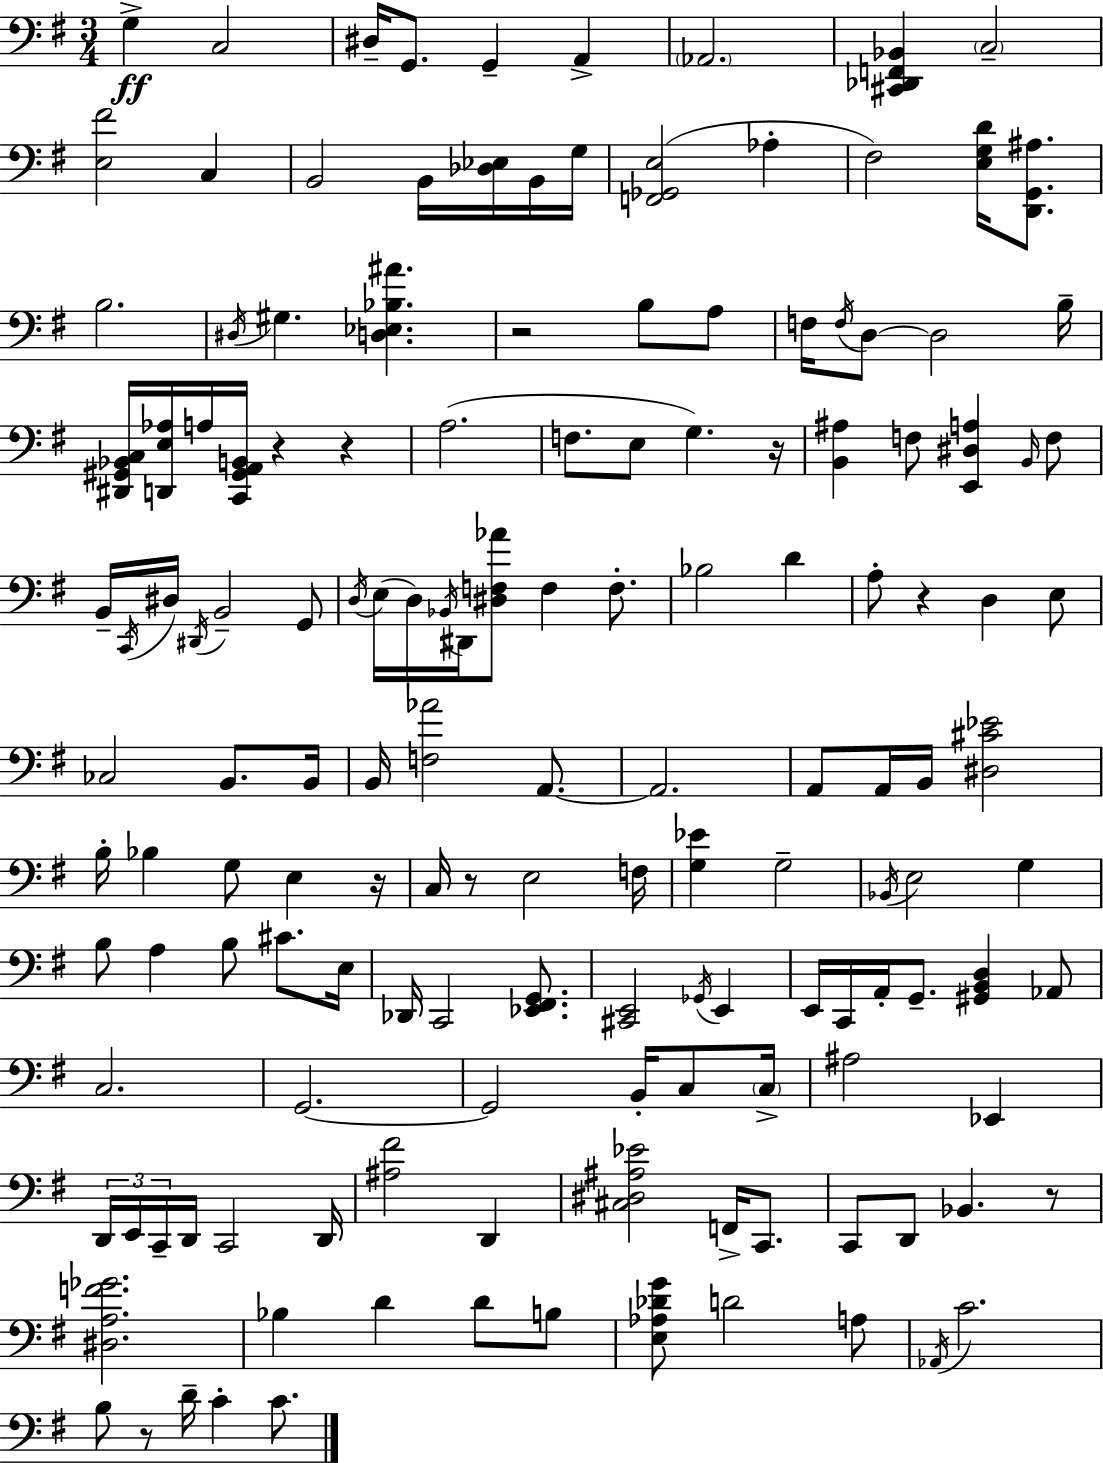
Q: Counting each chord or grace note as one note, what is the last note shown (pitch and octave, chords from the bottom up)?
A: C4